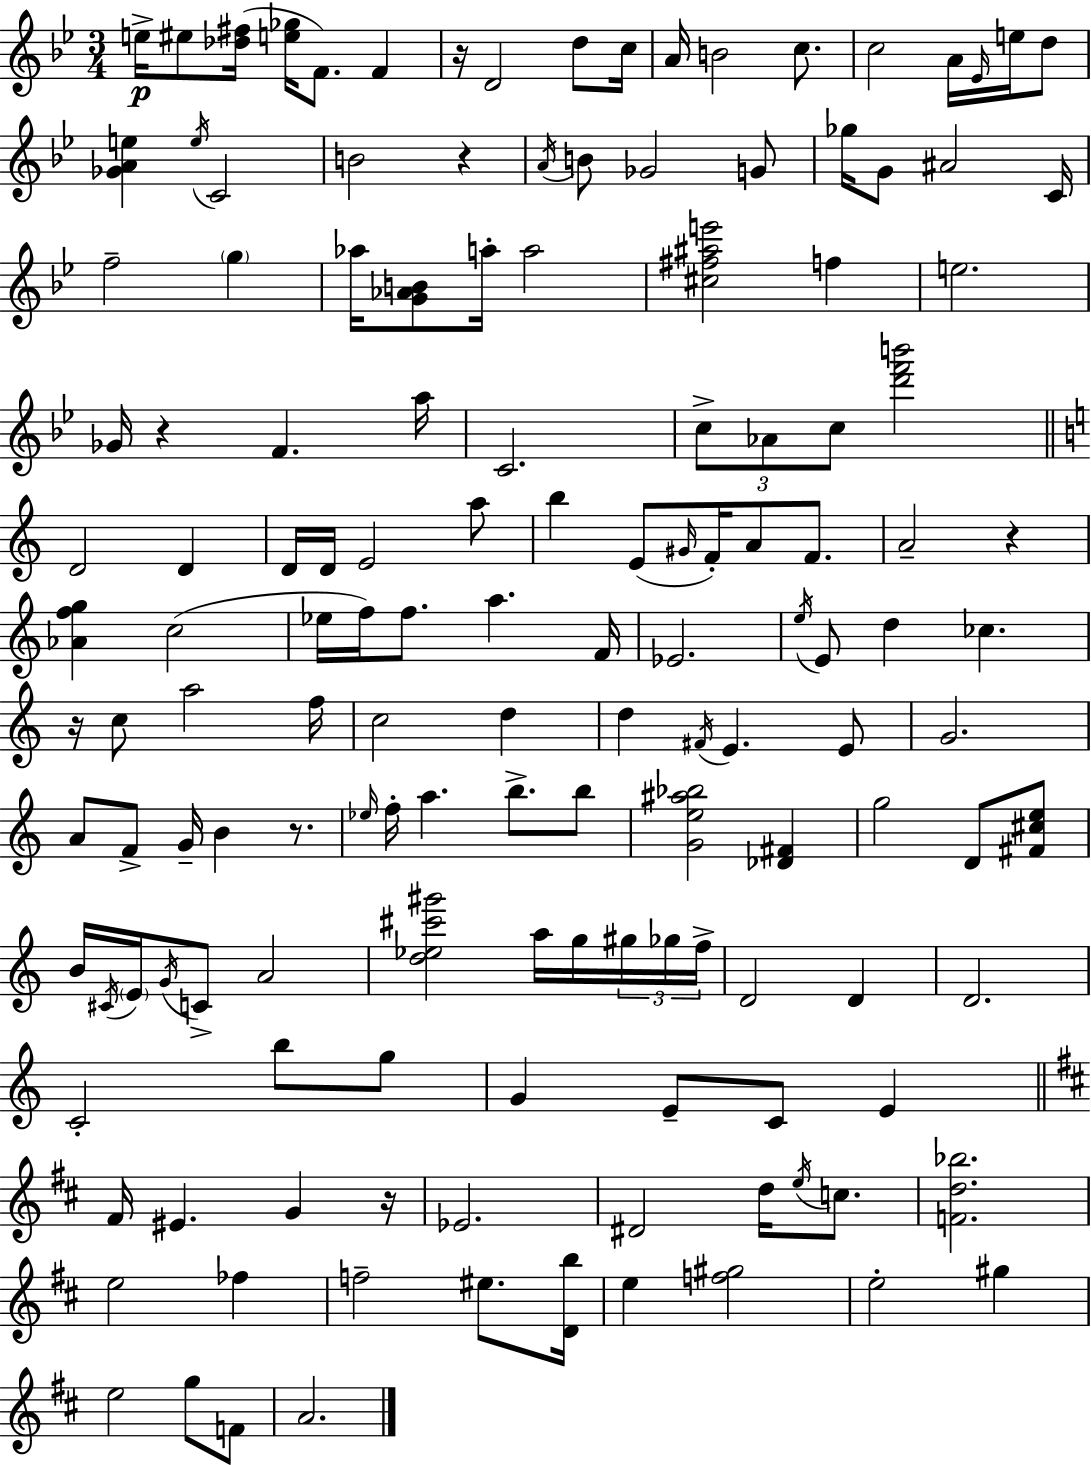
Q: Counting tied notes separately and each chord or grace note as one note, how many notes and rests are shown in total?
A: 146